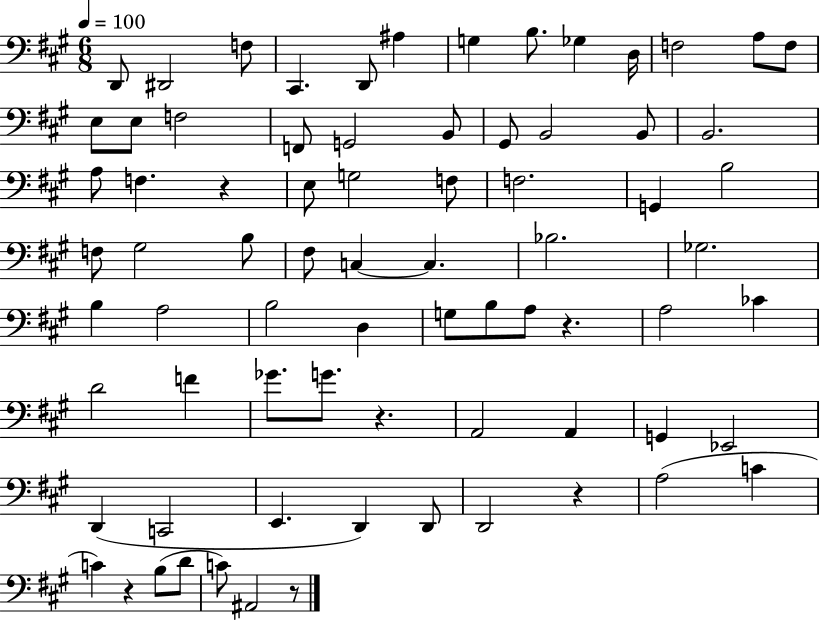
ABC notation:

X:1
T:
M:6/8
L:1/8
Q:1/4=100
K:A clef=bass
D,, ^D,,4 =F, | C,,3 D,, ^A,2 | =G,2 B,3/2 _G,2 D,/2 | =F,4 A, =F, |
E, E, =F,4 | =F,, =G,,4 B,, | G,, B,,4 B,, | B,,6 |
A, =F,3 z2 | E, =G,4 =F, | =F,6 | =G,,2 B,4 |
=F, G,4 B, | F, =C,2- =C,3 | _B,6 | _G,6 |
B,2 A,4 | B,4 D,2 | =G, B, A, z3 | A,4 _C2 |
D4 =F2 | _G3/2 =G3/2 z3 | A,,4 A,,2 | =G,,2 _E,,4 |
(D,,2 =C,,4 | E,,3 D,,2) D,, | D,,4 z2 | (A,4 =C2 |
=C2) z2 (B, D | =C) ^A,,4 z |]